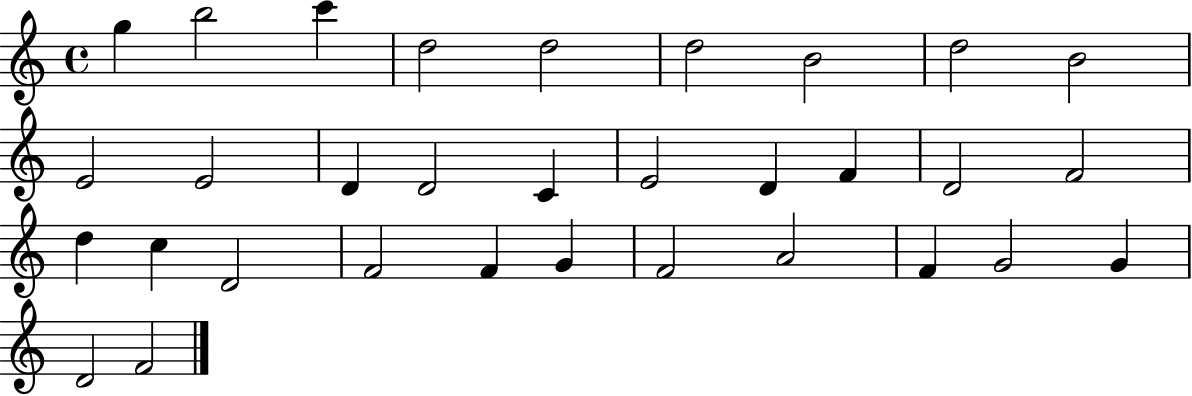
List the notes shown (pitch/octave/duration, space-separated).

G5/q B5/h C6/q D5/h D5/h D5/h B4/h D5/h B4/h E4/h E4/h D4/q D4/h C4/q E4/h D4/q F4/q D4/h F4/h D5/q C5/q D4/h F4/h F4/q G4/q F4/h A4/h F4/q G4/h G4/q D4/h F4/h